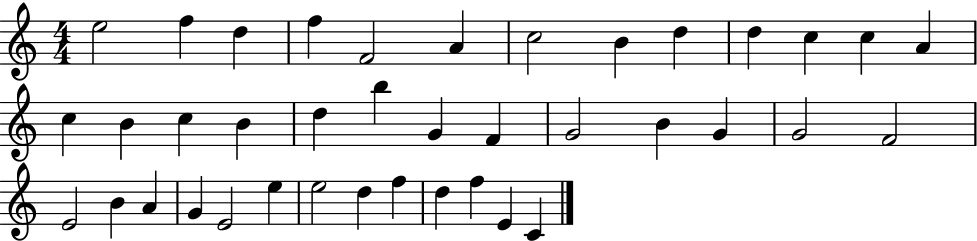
{
  \clef treble
  \numericTimeSignature
  \time 4/4
  \key c \major
  e''2 f''4 d''4 | f''4 f'2 a'4 | c''2 b'4 d''4 | d''4 c''4 c''4 a'4 | \break c''4 b'4 c''4 b'4 | d''4 b''4 g'4 f'4 | g'2 b'4 g'4 | g'2 f'2 | \break e'2 b'4 a'4 | g'4 e'2 e''4 | e''2 d''4 f''4 | d''4 f''4 e'4 c'4 | \break \bar "|."
}